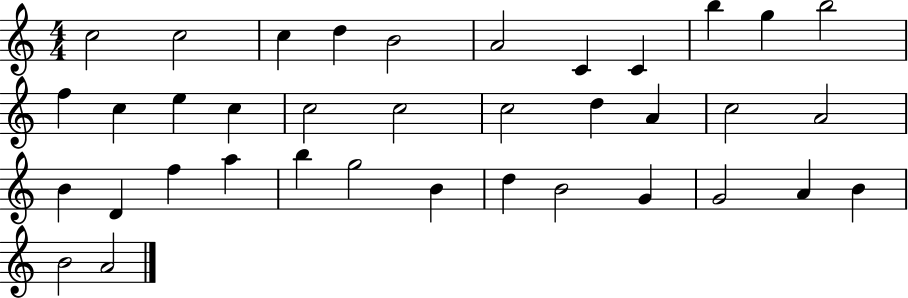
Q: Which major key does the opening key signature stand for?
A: C major